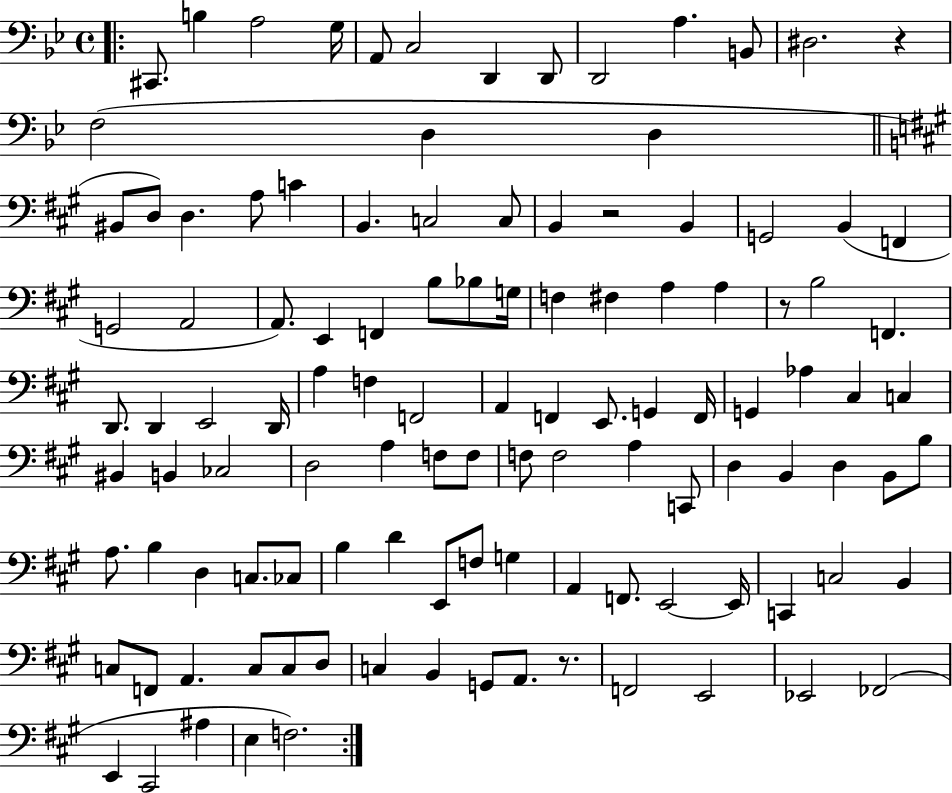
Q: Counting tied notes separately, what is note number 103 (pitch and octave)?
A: E2